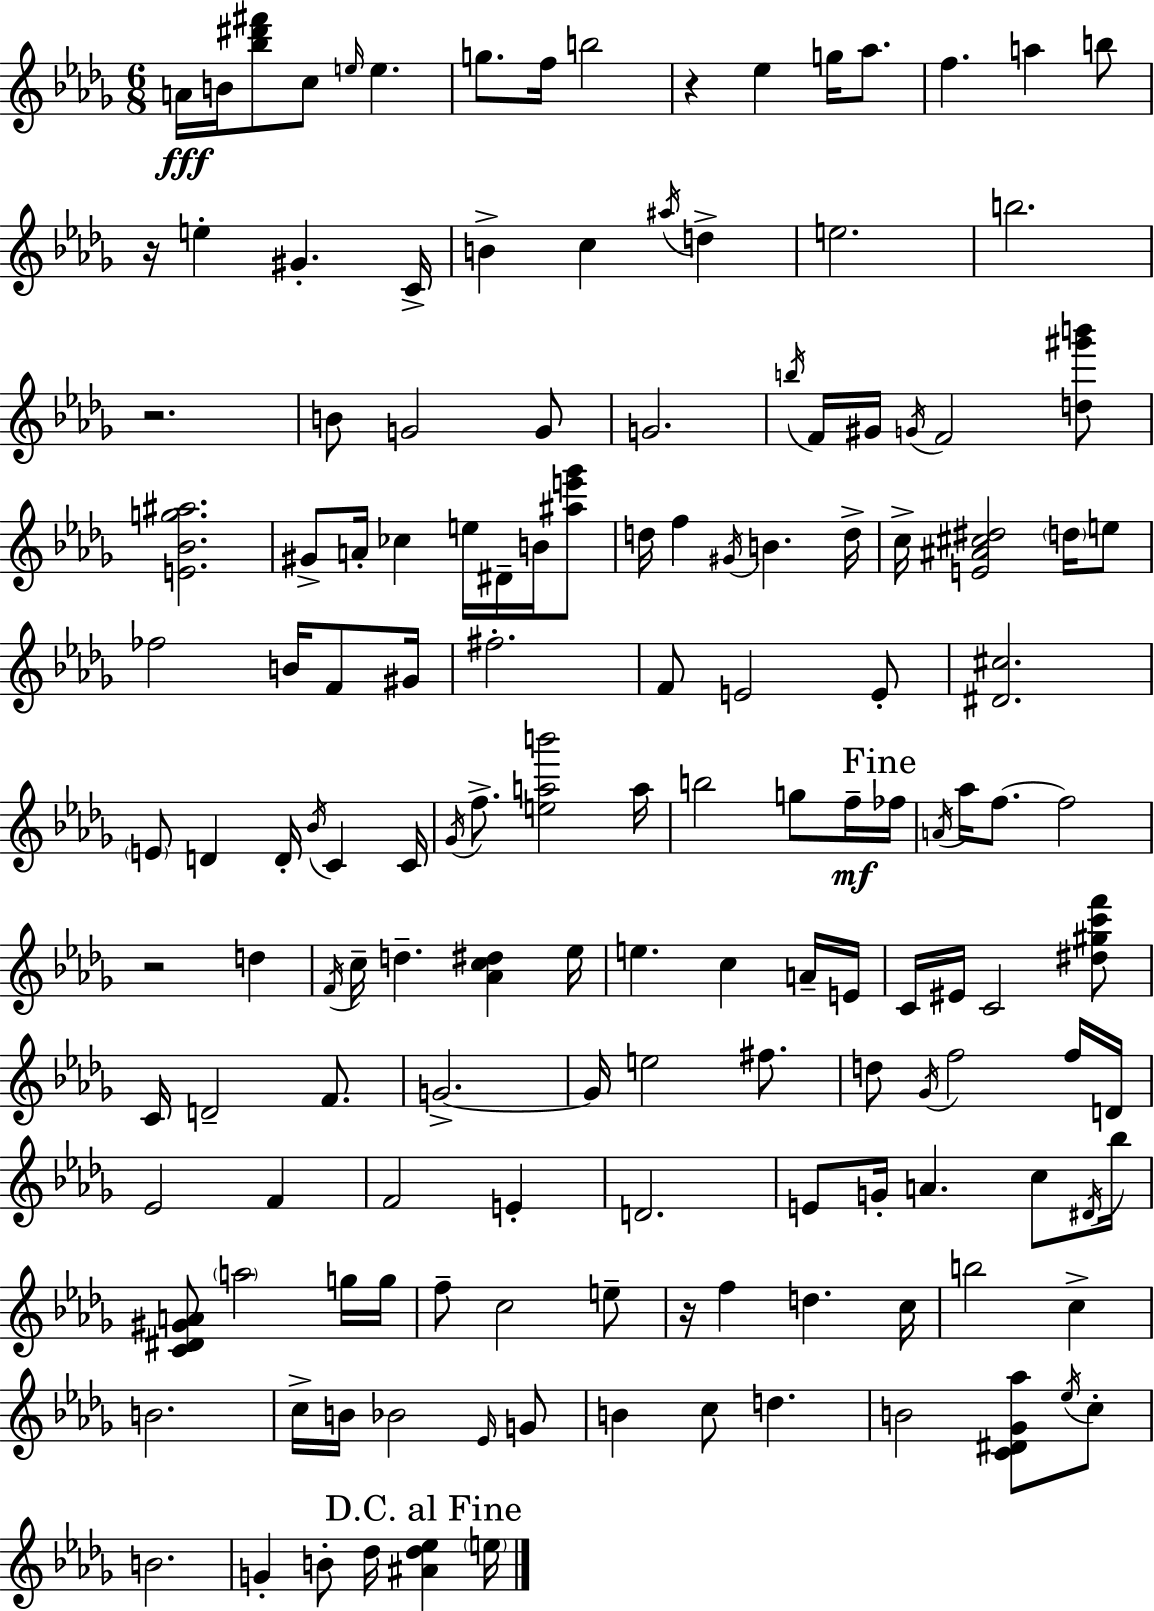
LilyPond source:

{
  \clef treble
  \numericTimeSignature
  \time 6/8
  \key bes \minor
  a'16\fff b'16 <bes'' dis''' fis'''>8 c''8 \grace { e''16 } e''4. | g''8. f''16 b''2 | r4 ees''4 g''16 aes''8. | f''4. a''4 b''8 | \break r16 e''4-. gis'4.-. c'16-> | b'4-> c''4 \acciaccatura { ais''16 } d''4-> | e''2. | b''2. | \break r2. | b'8 g'2 g'8 | g'2. | \acciaccatura { b''16 } f'16 gis'16 \acciaccatura { g'16 } f'2 <d'' gis''' b'''>8 | \break <e' bes' g'' ais''>2. | gis'8-> a'16-. ces''4 e''16 dis'16-- b'16 <ais'' e''' ges'''>8 | d''16 f''4 \acciaccatura { gis'16 } b'4. d''16-> | c''16-> <e' ais' cis'' dis''>2 \parenthesize d''16 e''8 | \break fes''2 b'16 f'8 gis'16 | fis''2.-. | f'8 e'2 e'8-. | <dis' cis''>2. | \break \parenthesize e'8 d'4 d'16-. \acciaccatura { bes'16 } c'4 c'16 | \acciaccatura { ges'16 } f''8.-> <e'' a'' b'''>2 a''16 | b''2 g''8 f''16--\mf fes''16 | \once \override Score.RehearsalMark.break-visibility = #begin-of-line-invisible \once \override Score.RehearsalMark.self-alignment-X = #RIGHT \mark "Fine" \acciaccatura { a'16 } aes''16 f''8.~ f''2 | \break r2 d''4 | \acciaccatura { f'16 } c''16-- d''4.-- <aes' c'' dis''>4 ees''16 | e''4. c''4 a'16-- e'16 | c'16 eis'16 c'2 <dis'' gis'' c''' f'''>8 | \break c'16 d'2-- f'8. | g'2.->~ | g'16 e''2 fis''8. | d''8 \acciaccatura { ges'16 } f''2 f''16 d'16 | \break ees'2 f'4 | f'2 e'4-. | d'2. | e'8 g'16-. a'4. c''8 \acciaccatura { dis'16 } bes''16 | \break <c' dis' gis' a'>8 \parenthesize a''2 g''16 g''16 | f''8-- c''2 e''8-- | r16 f''4 d''4. c''16 | b''2 c''4-> | \break b'2. | c''16-> b'16 bes'2 \grace { ees'16 } g'8 | b'4 c''8 d''4. | b'2 <c' dis' ges' aes''>8 \acciaccatura { ees''16 } c''8-. | \break b'2. | g'4-. b'8-. des''16 <ais' des'' ees''>4 \parenthesize e''16 | \once \override Score.RehearsalMark.break-visibility = #begin-of-line-invisible \once \override Score.RehearsalMark.self-alignment-X = #RIGHT \mark "D.C. al Fine" \bar "|."
}